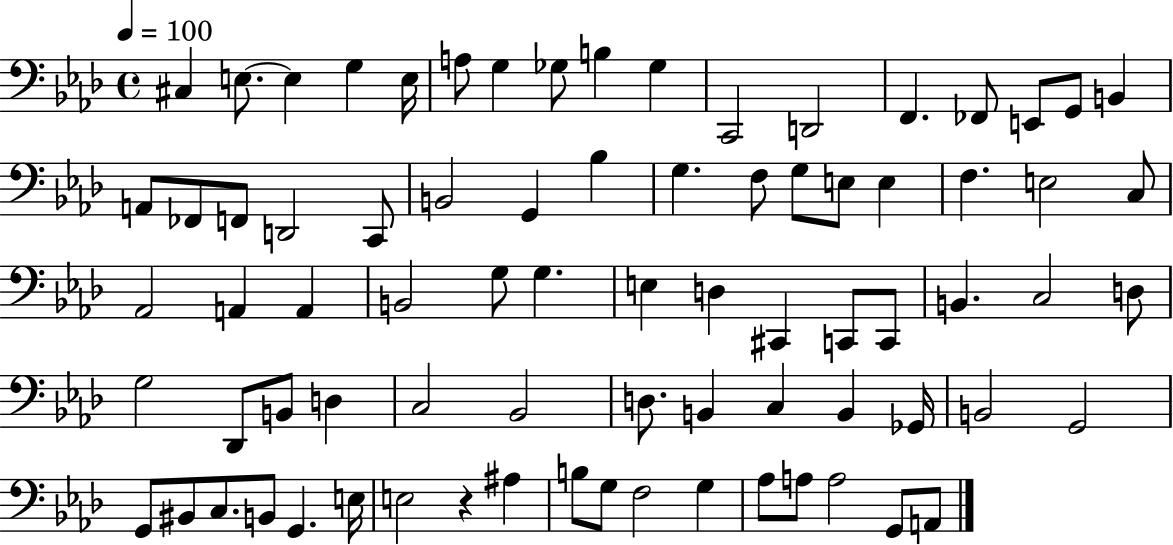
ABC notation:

X:1
T:
M:C
L:1/8
Q:1/4=100
K:Ab clef=bass
^C,2 =E,3/2- =E,2 G,2 =E,/2 | =A, G,2 _G, =B,2 _G,2 | C,,4 =D,,4 | F,,3 _F,, =E,, G,, =B,,2 |
=A,, _F,, =F,, =D,,4 C,, | =B,,4 G,,2 _B,2 | G,3 F, G, =E, =E,2 | F,3 =E,4 C, |
A,,4 =A,,2 =A,,2 | =B,,4 G, G,3 | =E,2 =D,2 ^C,,2 =C,, =C,, | =B,,3 C,4 =D, |
G,4 D,, =B,, =D,2 | C,4 B,,4 | =D,3/2 =B,,2 C,2 =B,,2 _G,,/2 | =B,,4 G,,4 |
G,, ^B,, C,3/2 =B,, G,,3 =E,/2 | =E,4 z2 ^A,2 | =B, G, F,4 G,2 | A, =A, =A,4 G,, =A,, |]